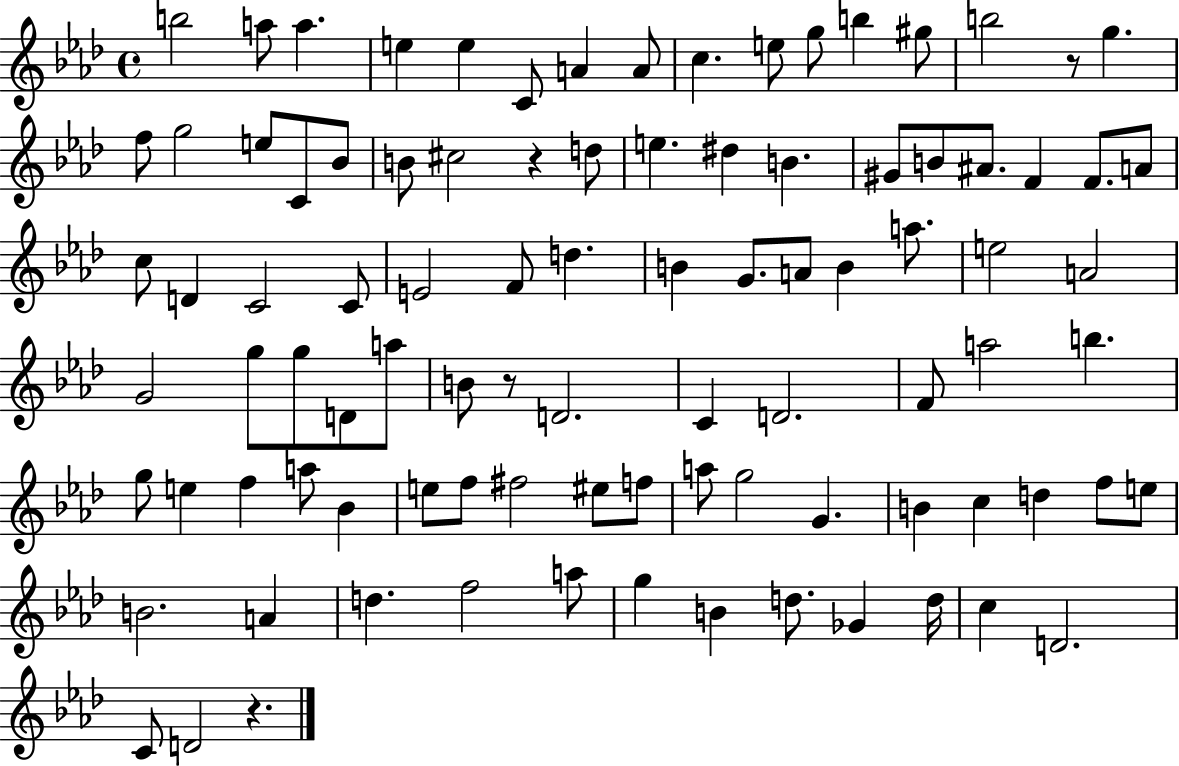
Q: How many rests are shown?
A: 4